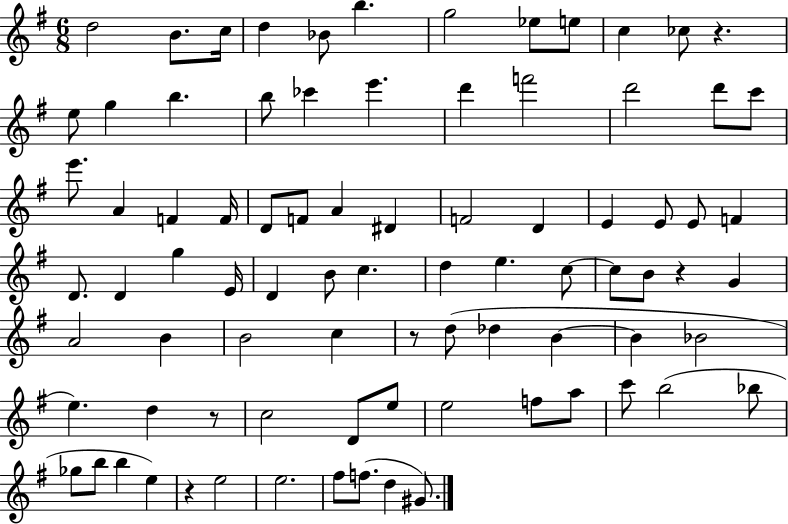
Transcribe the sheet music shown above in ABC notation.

X:1
T:
M:6/8
L:1/8
K:G
d4 B3/2 c/2 | d2 _B =b3 | g4 _e =e | c2 _c z3 |
e g2 b3 | b _c'2 e'3 | d'2 =f'4 | d'4 d' c' |
e'3/2 A2 =F2 =F/2 | D =F A2 ^D2 | =F4 D2 | E2 E E =F2 |
D3/2 D2 g2 E/2 | D2 B c3 | d2 e3 c- | c B z2 G2 |
A4 B2 | B4 c2 | z (d _d2 B2- | B2 _B4 |
e3) d2 z | c4 D e | e4 =f a | c' (b4 _b |
_g b b2 e2) | z2 e4 | e6 | f (=f3/2 d2 ^G3/2) |]